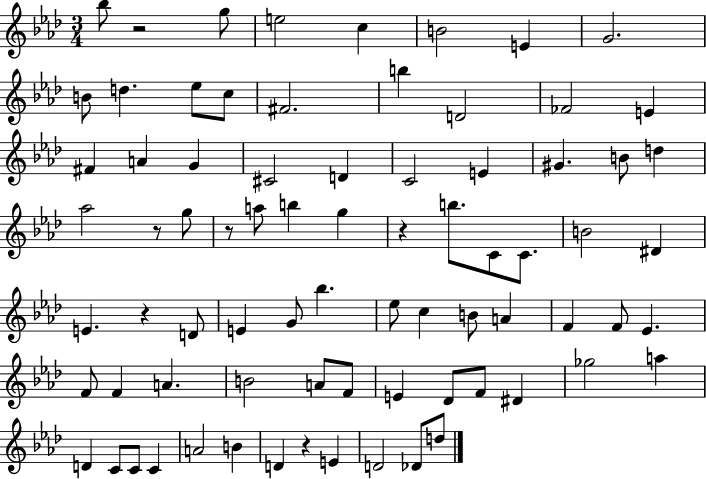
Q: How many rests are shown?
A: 6